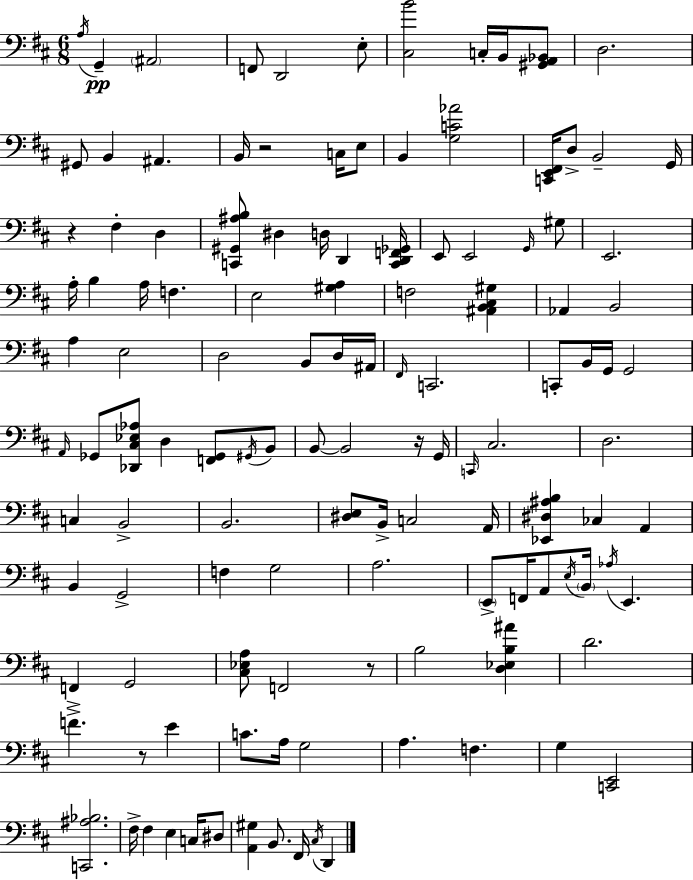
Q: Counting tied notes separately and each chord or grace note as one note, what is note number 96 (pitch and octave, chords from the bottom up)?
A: F2